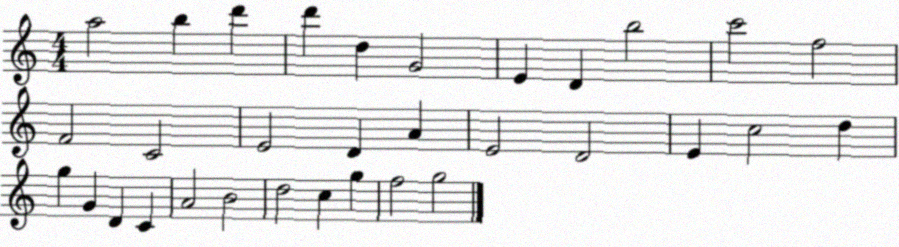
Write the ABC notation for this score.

X:1
T:
M:4/4
L:1/8
K:C
a4 b2 d'2 | d'2 d2 G4 | E2 D2 b4 | c'4 f4 |
F4 C4 | E4 D2 A2 | E4 D4 | E2 c4 d2 |
g2 G2 D2 C2 | A4 B4 | d4 c2 g2 | f4 g4 |]